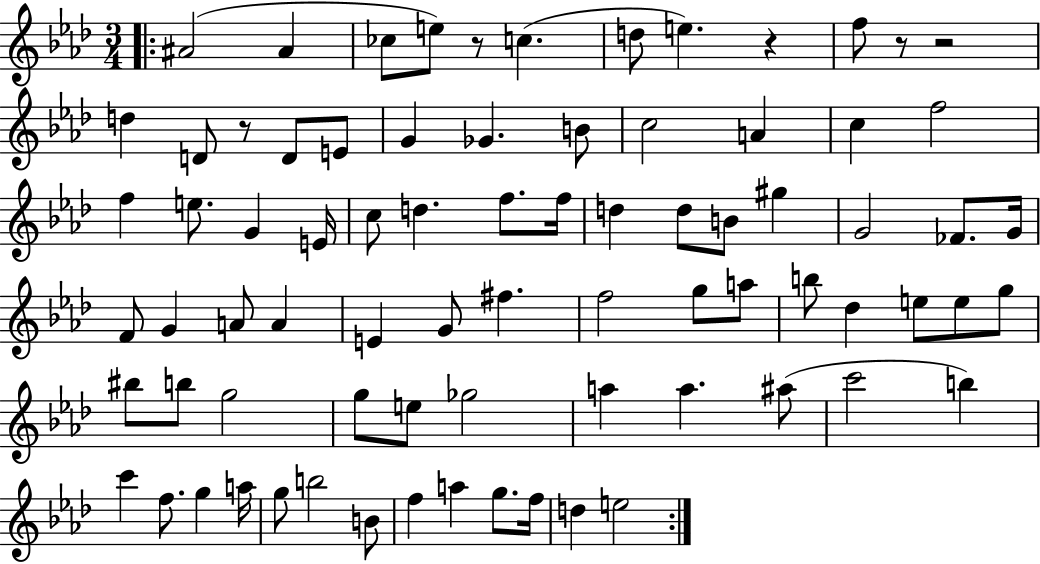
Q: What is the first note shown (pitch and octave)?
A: A#4